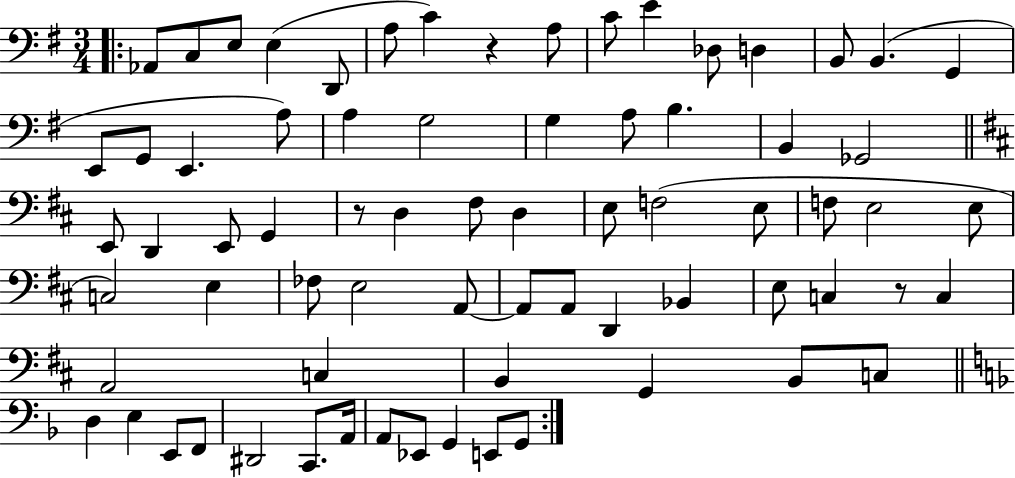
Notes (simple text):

Ab2/e C3/e E3/e E3/q D2/e A3/e C4/q R/q A3/e C4/e E4/q Db3/e D3/q B2/e B2/q. G2/q E2/e G2/e E2/q. A3/e A3/q G3/h G3/q A3/e B3/q. B2/q Gb2/h E2/e D2/q E2/e G2/q R/e D3/q F#3/e D3/q E3/e F3/h E3/e F3/e E3/h E3/e C3/h E3/q Fb3/e E3/h A2/e A2/e A2/e D2/q Bb2/q E3/e C3/q R/e C3/q A2/h C3/q B2/q G2/q B2/e C3/e D3/q E3/q E2/e F2/e D#2/h C2/e. A2/s A2/e Eb2/e G2/q E2/e G2/e